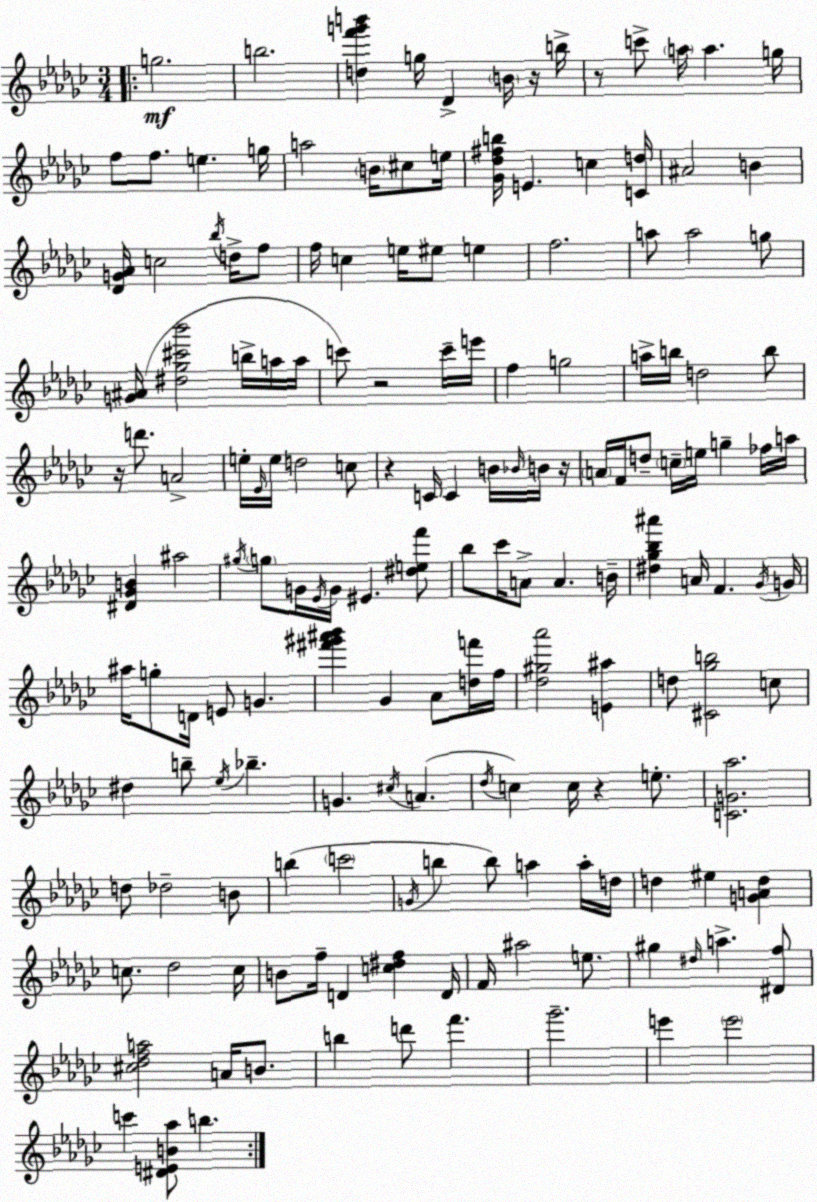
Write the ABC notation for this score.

X:1
T:
M:3/4
L:1/8
K:Ebm
|: !mf!=g6 | =b6 | [=df'=g'=b']2 =g/2 !accent!_D2 =B/2 z/2 !accent!=b/2 | z !accent!=c' =a/2 =a3 =g/2 |
f f3/2 =e3 =g/2 | =a4 =B/2 ^c =e/2 | [Gd^f=b]/2 =E3 =c2 [=C=d]/2 | ^A4 =B2 |
[D=GA]/2 =c4 {/b/2} !accent!=d/2 f | f/2 =c2 =e/2 ^e =e2 | f6 | =a =a4 =g |
([=G^A]/2 [^d_g^c'b']4 !accent!=b/2 =a/2 =a/2 | =c') z4 !tenuto!=c'/2 =e'/2 | f2 =g4 | !accent!=a/2 =b/2 =d4 =b |
z/2 =d'3/2 !accent!=A4 | .=e/2 {_E/2} =e/2 =d4 =c | z2 =C/2 =C2 =B/2 {_B/2} =B/2 z/2 | =A/2 F/2 !tenuto!=d !tenuto!=c/2 =e/2 !tenuto!=g2 _f/2 =a/2 |
[^DG=B]2 ^a4 | {/^g/2} =g =G/2 {/E/2} =G/2 ^E3 [^d=ef'] | b c'/2 !accent!=A =A3 !tenuto!=B/2 | [^dgb^a']2 =A/2 F3 {/G/2} =G/2 |
^a/2 .=g =D/2 =E =G3 | [^f'^g'^a'b']2 _G2 _A [=d=f']/2 =f/2 | [d^ga']4 [=E^a]2 | =d [^Cg=b]4 =c |
^d2 !tenuto!=b {/e/2} !tenuto!_b3 | =G3 {/^c/2} (=A3 | {/d/2} =c2) =c/2 z2 .=e3/2 | [=C=Ga]6 |
=d !tenuto!_d4 =B | (=b2 =c'4 | {/=G/2} =b2 =b) =a2 .=a/2 =d/2 | =d2 ^e2 [=G=A=d]2 |
=c3/2 d4 =c/2 | =B !tenuto!f/2 =D2 [=c^df]2 =D/2 | F/2 ^a4 =e3/2 | ^g2 {^d/2} !accent!=a3 [^Df] |
[^cdf=a]4 =A/2 =B3/2 | =b2 =d' f'3 | !tenuto!g'6 | =e'2 =e'4 |
=c'2 [^D=E=Ba] =b3 :|